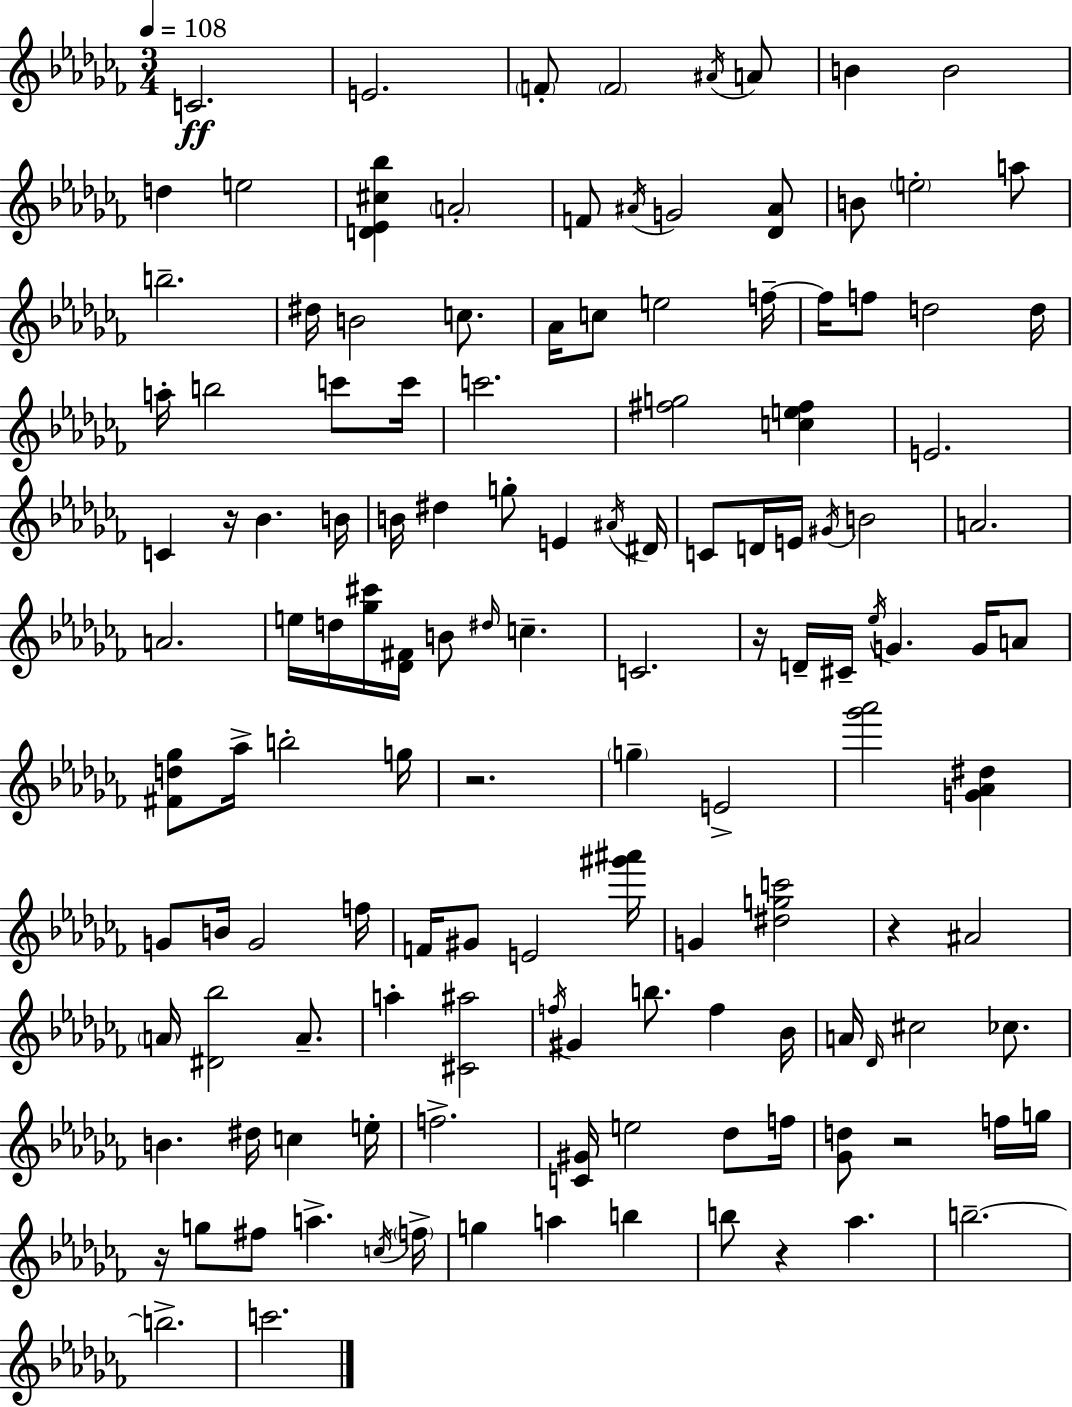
C4/h. E4/h. F4/e F4/h {A#4/s} A4/e B4/q B4/h D5/q E5/h [D4,Eb4,C#5,Bb5]/q A4/h F4/e {A#4/s} G4/h [Db4,A#4]/e B4/e E5/h A5/e B5/h. D#5/s B4/h C5/e. Ab4/s C5/e E5/h F5/s F5/s F5/e D5/h D5/s A5/s B5/h C6/e C6/s C6/h. [F#5,G5]/h [C5,E5,F#5]/q E4/h. C4/q R/s Bb4/q. B4/s B4/s D#5/q G5/e E4/q {A#4/s} D#4/s C4/e D4/s E4/s {G#4/s} B4/h A4/h. A4/h. E5/s D5/s [Gb5,C#6]/s [Db4,F#4]/s B4/e {D#5/s} C5/q. C4/h. R/s D4/s C#4/s {Eb5/s} G4/q. G4/s A4/e [F#4,D5,Gb5]/e Ab5/s B5/h G5/s R/h. G5/q E4/h [Gb6,Ab6]/h [G4,Ab4,D#5]/q G4/e B4/s G4/h F5/s F4/s G#4/e E4/h [G#6,A#6]/s G4/q [D#5,G5,C6]/h R/q A#4/h A4/s [D#4,Bb5]/h A4/e. A5/q [C#4,A#5]/h {F5/s} G#4/q B5/e. F5/q Bb4/s A4/s {Db4/s} C#5/h Cb5/e. B4/q. D#5/s C5/q E5/s F5/h. [C4,G#4]/s E5/h Db5/e F5/s [Gb4,D5]/e R/h F5/s G5/s R/s G5/e F#5/e A5/q. {C5/s} F5/s G5/q A5/q B5/q B5/e R/q Ab5/q. B5/h. B5/h. C6/h.